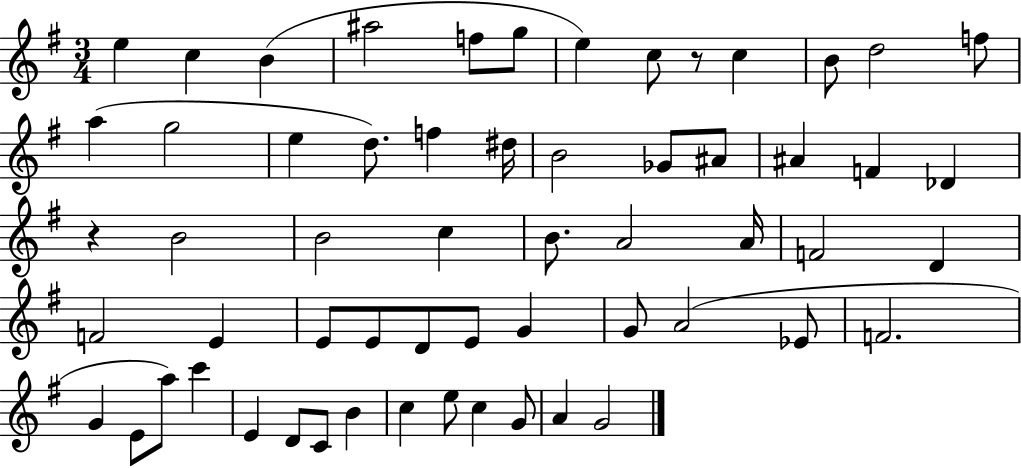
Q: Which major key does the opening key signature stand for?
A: G major